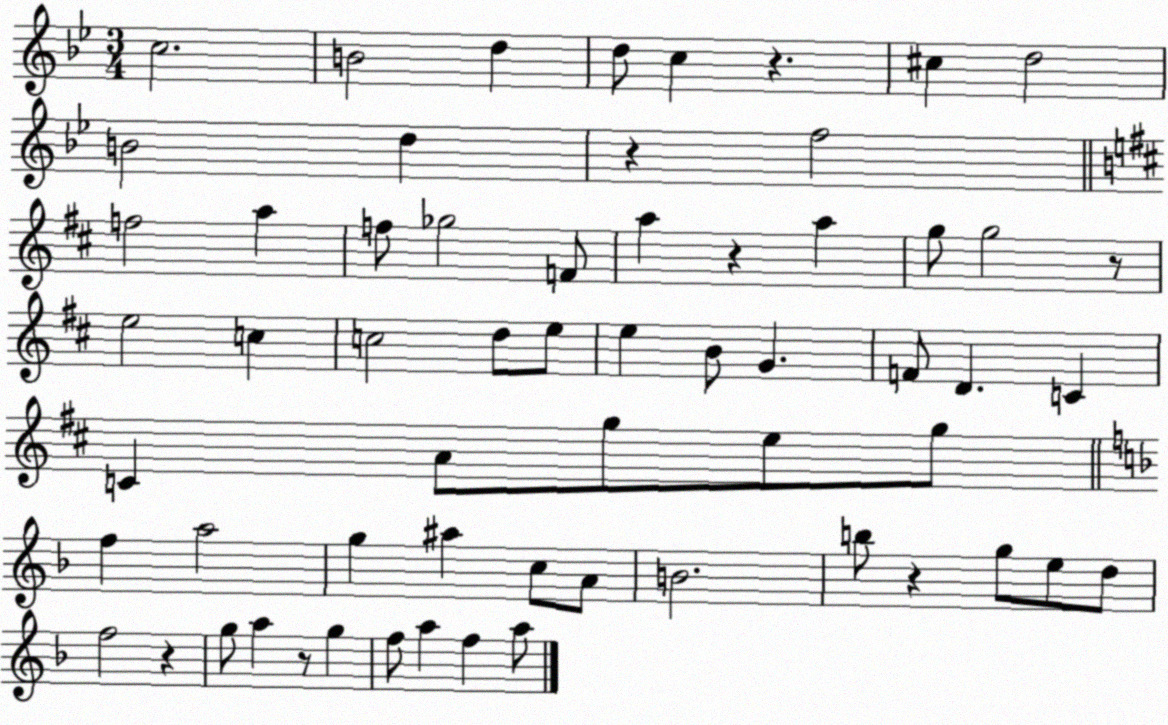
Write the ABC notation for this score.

X:1
T:
M:3/4
L:1/8
K:Bb
c6 | =B4 d2 | d c2 z3 | ^c2 d4 |
=B4 d2 | z2 f4 ||
K:D
=f4 a2 | =f _g4 =F | a2 z2 a2 | g g4 z |
e4 =c2 | =c4 d e | e2 B G3 | =F D3 =C2 |
=C2 A g e g ||
K:Dm
f2 a4 | g2 ^a2 c =A | =B6 | =b z2 g e d |
f4 z2 | g a2 z g2 | f a2 f2 a |]